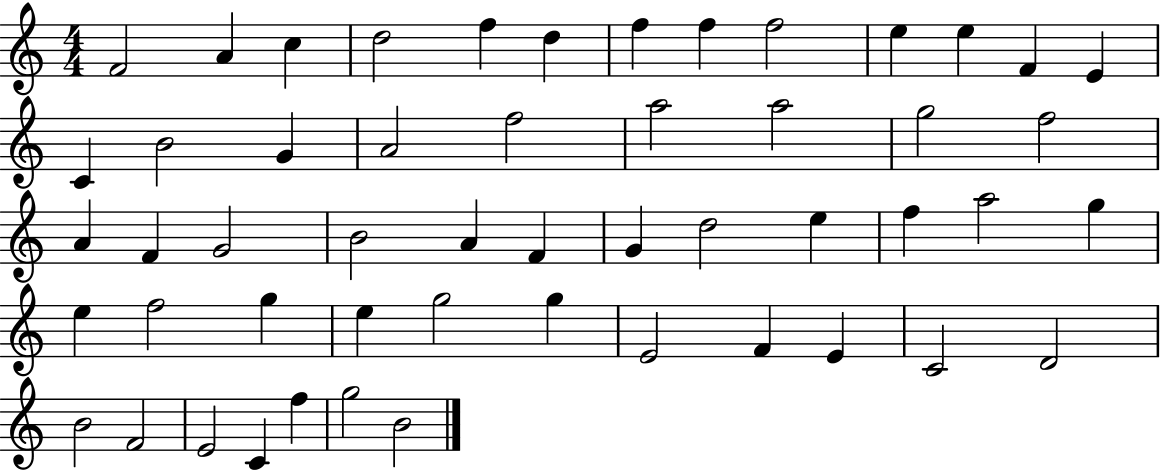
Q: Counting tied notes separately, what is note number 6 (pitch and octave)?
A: D5